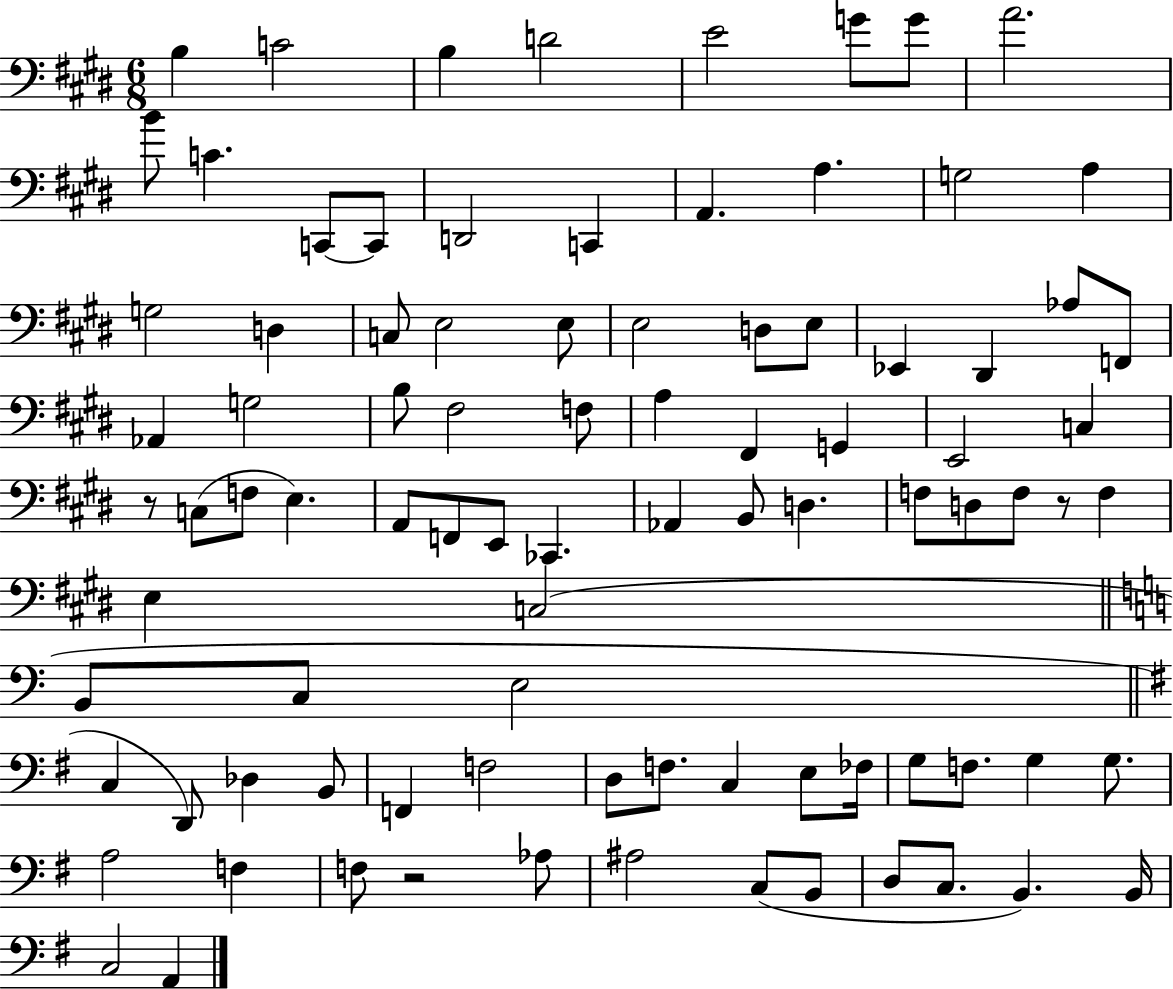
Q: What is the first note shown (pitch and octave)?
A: B3